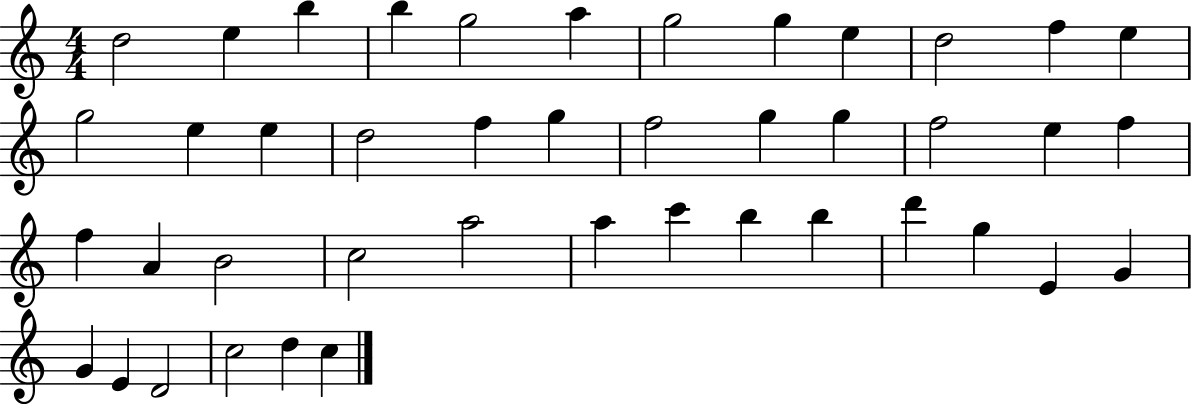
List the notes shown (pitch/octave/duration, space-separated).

D5/h E5/q B5/q B5/q G5/h A5/q G5/h G5/q E5/q D5/h F5/q E5/q G5/h E5/q E5/q D5/h F5/q G5/q F5/h G5/q G5/q F5/h E5/q F5/q F5/q A4/q B4/h C5/h A5/h A5/q C6/q B5/q B5/q D6/q G5/q E4/q G4/q G4/q E4/q D4/h C5/h D5/q C5/q